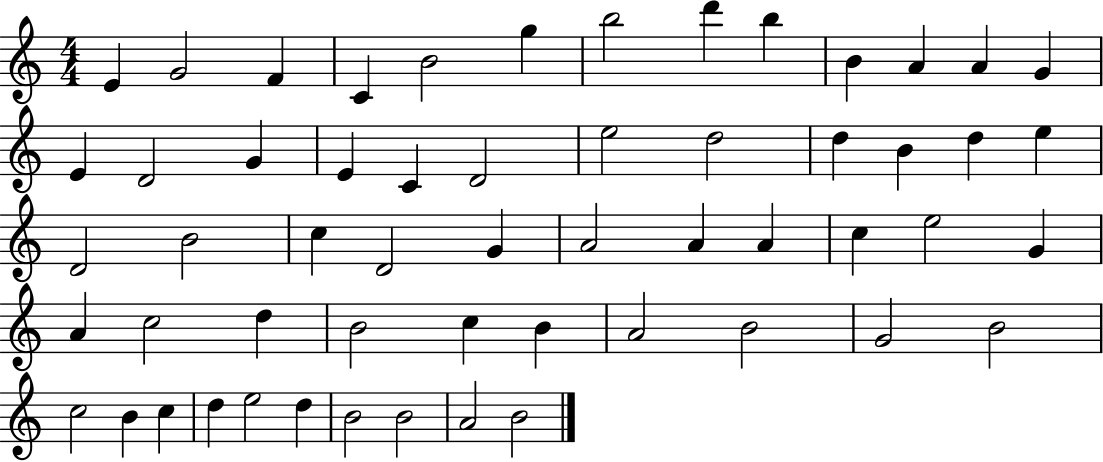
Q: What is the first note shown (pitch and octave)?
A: E4